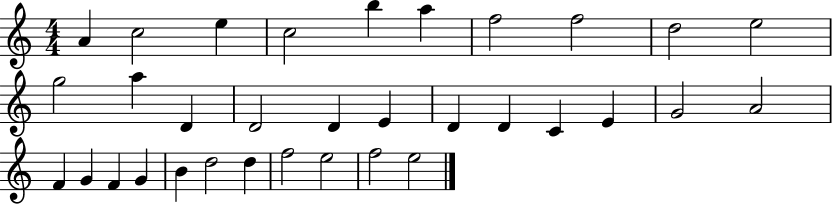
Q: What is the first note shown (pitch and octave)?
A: A4